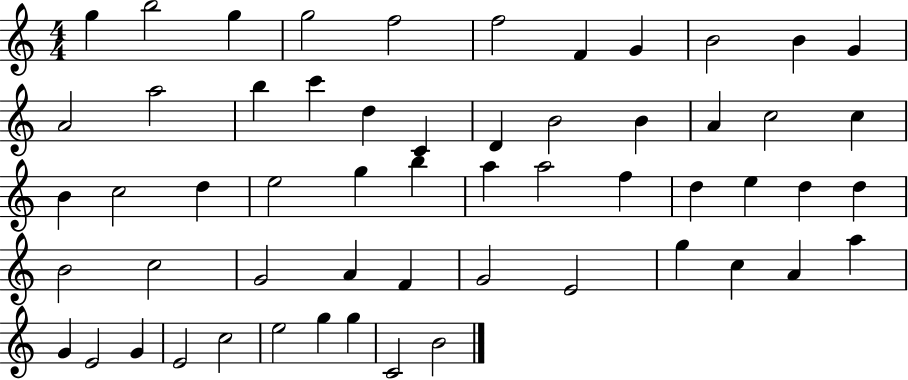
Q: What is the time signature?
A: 4/4